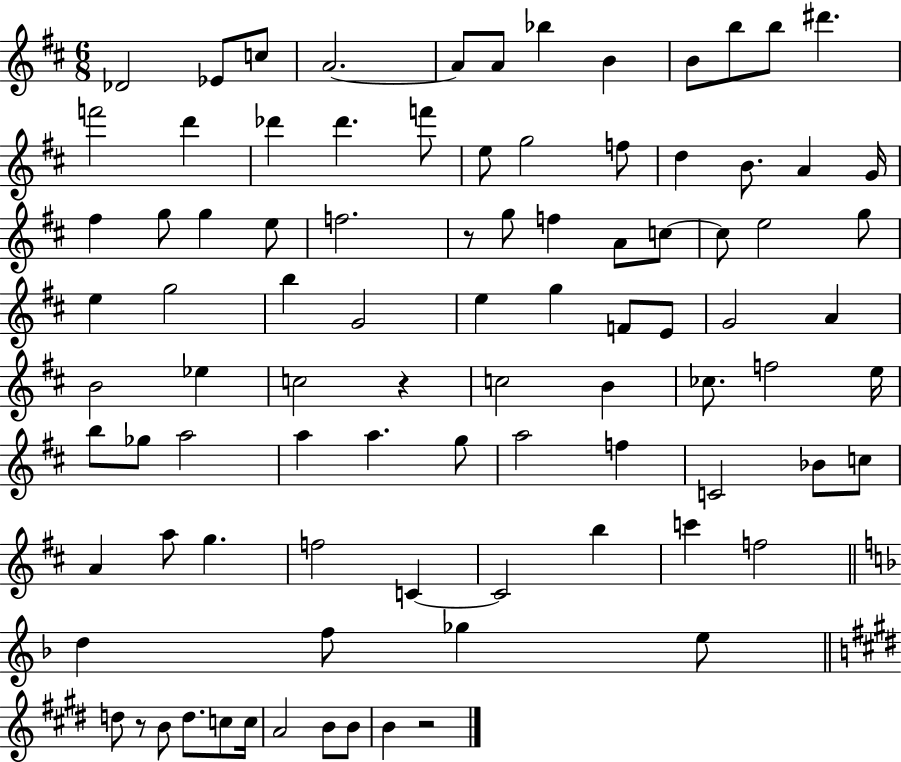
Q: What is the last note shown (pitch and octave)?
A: B4